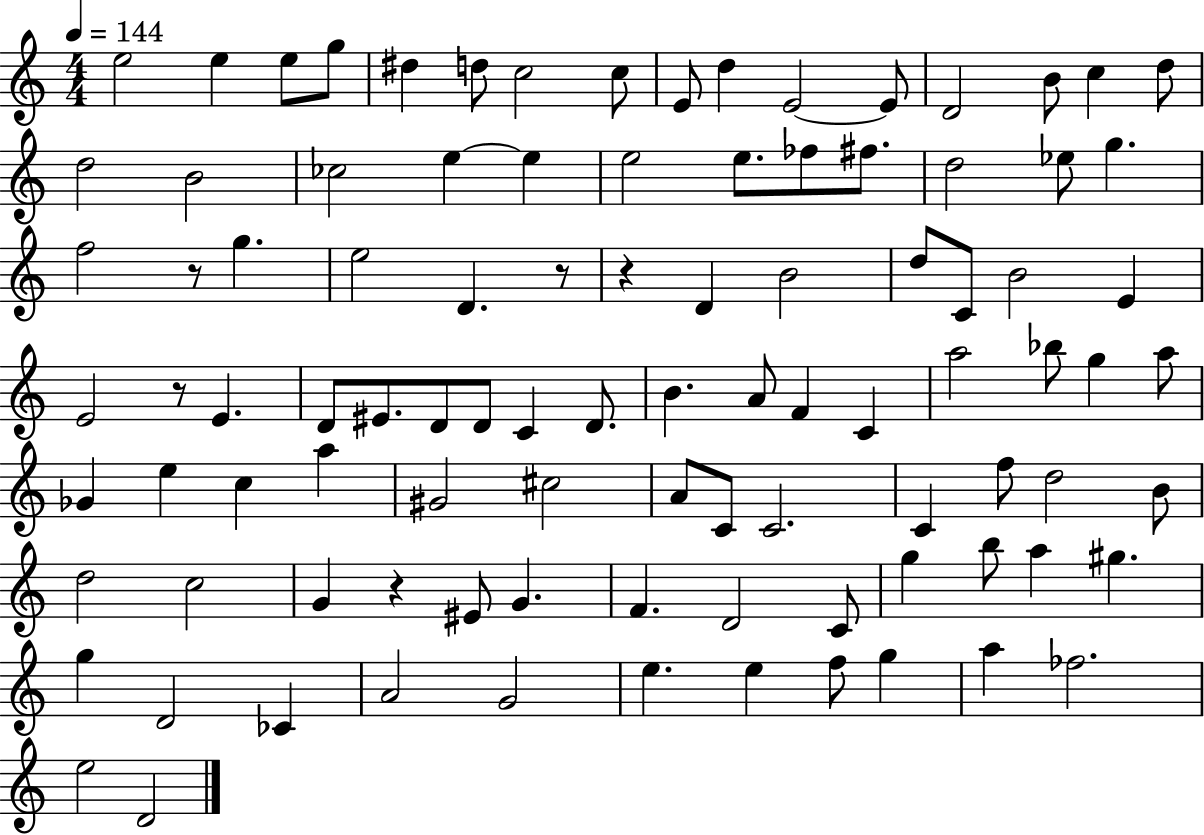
{
  \clef treble
  \numericTimeSignature
  \time 4/4
  \key c \major
  \tempo 4 = 144
  e''2 e''4 e''8 g''8 | dis''4 d''8 c''2 c''8 | e'8 d''4 e'2~ e'8 | d'2 b'8 c''4 d''8 | \break d''2 b'2 | ces''2 e''4~ e''4 | e''2 e''8. fes''8 fis''8. | d''2 ees''8 g''4. | \break f''2 r8 g''4. | e''2 d'4. r8 | r4 d'4 b'2 | d''8 c'8 b'2 e'4 | \break e'2 r8 e'4. | d'8 eis'8. d'8 d'8 c'4 d'8. | b'4. a'8 f'4 c'4 | a''2 bes''8 g''4 a''8 | \break ges'4 e''4 c''4 a''4 | gis'2 cis''2 | a'8 c'8 c'2. | c'4 f''8 d''2 b'8 | \break d''2 c''2 | g'4 r4 eis'8 g'4. | f'4. d'2 c'8 | g''4 b''8 a''4 gis''4. | \break g''4 d'2 ces'4 | a'2 g'2 | e''4. e''4 f''8 g''4 | a''4 fes''2. | \break e''2 d'2 | \bar "|."
}